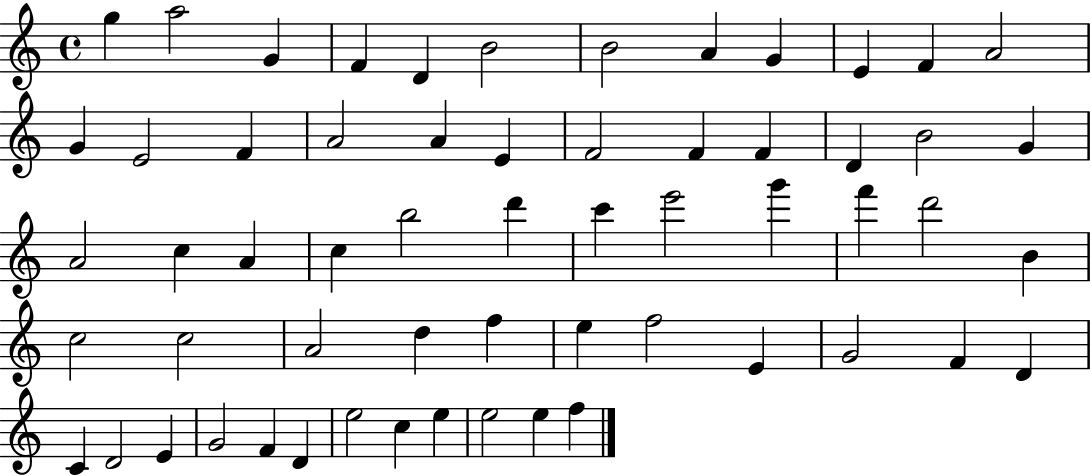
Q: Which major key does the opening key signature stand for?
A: C major